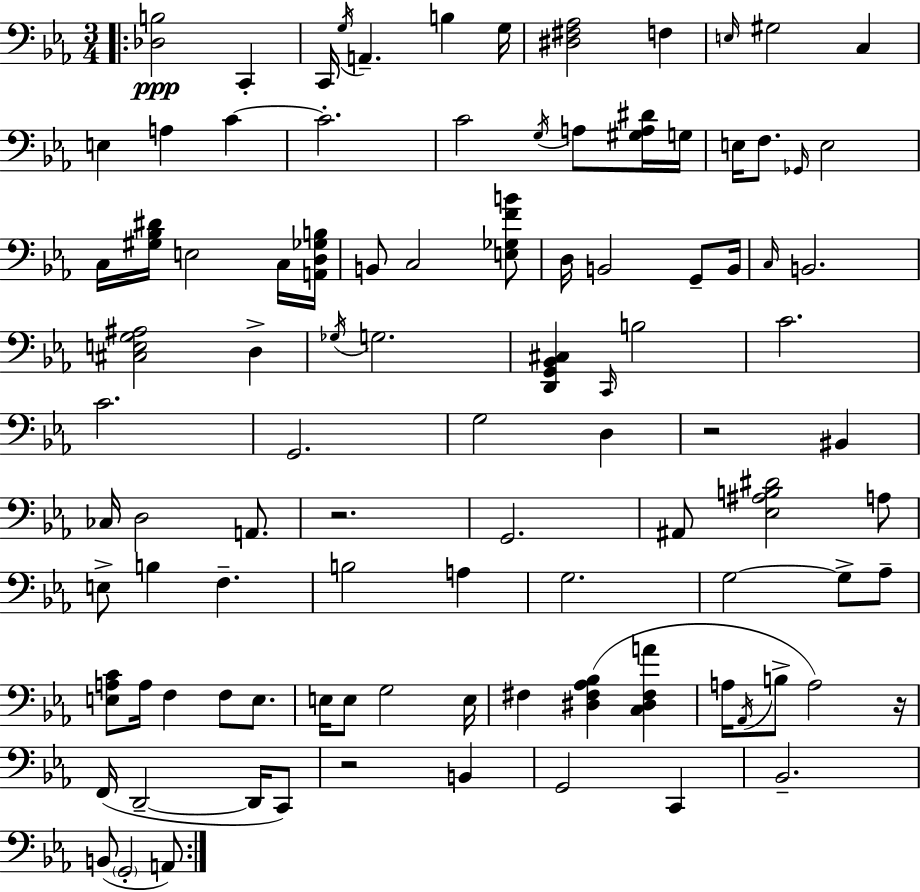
[Db3,B3]/h C2/q C2/s {G3/s} A2/q. B3/q G3/s [D#3,F#3,Ab3]/h F3/q {E3/s} G#3/h C3/q E3/q A3/q C4/q C4/h. C4/h {G3/s} A3/e [G#3,A3,D#4]/s G3/s E3/s F3/e. {Gb2/s} E3/h C3/s [G#3,Bb3,D#4]/s E3/h C3/s [A2,D3,Gb3,B3]/s B2/e C3/h [E3,Gb3,F4,B4]/e D3/s B2/h G2/e B2/s {C3/s} B2/h. [C#3,E3,G3,A#3]/h D3/q {Gb3/s} G3/h. [D2,G2,Bb2,C#3]/q {C2/s} B3/h C4/h. C4/h. G2/h. G3/h D3/q R/h B#2/q Cb3/s D3/h A2/e. R/h. G2/h. A#2/e [Eb3,A#3,B3,D#4]/h A3/e E3/e B3/q F3/q. B3/h A3/q G3/h. G3/h G3/e Ab3/e [E3,A3,C4]/e A3/s F3/q F3/e E3/e. E3/s E3/e G3/h E3/s F#3/q [D#3,F#3,Ab3,Bb3]/q [C3,D#3,F#3,A4]/q A3/s {Ab2/s} B3/e A3/h R/s F2/s D2/h D2/s C2/e R/h B2/q G2/h C2/q Bb2/h. B2/e G2/h A2/e